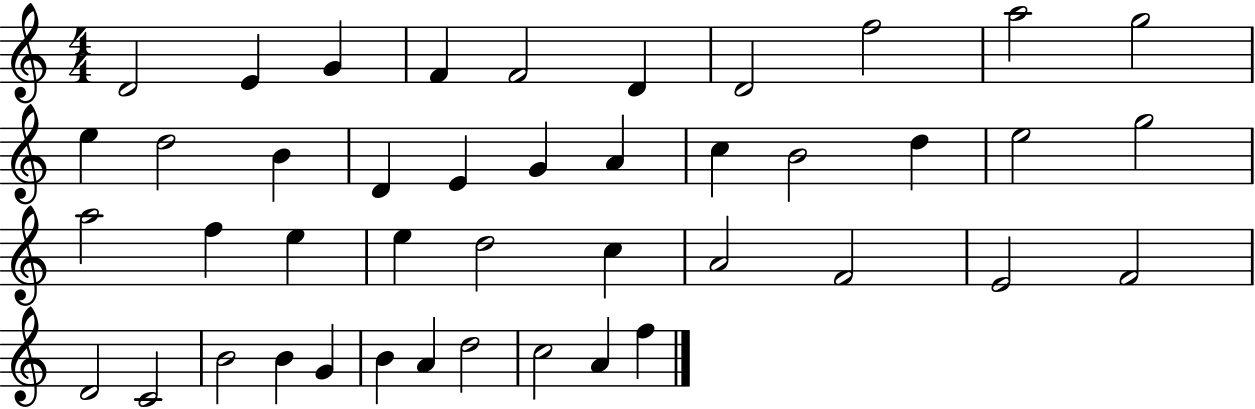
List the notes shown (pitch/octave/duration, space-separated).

D4/h E4/q G4/q F4/q F4/h D4/q D4/h F5/h A5/h G5/h E5/q D5/h B4/q D4/q E4/q G4/q A4/q C5/q B4/h D5/q E5/h G5/h A5/h F5/q E5/q E5/q D5/h C5/q A4/h F4/h E4/h F4/h D4/h C4/h B4/h B4/q G4/q B4/q A4/q D5/h C5/h A4/q F5/q